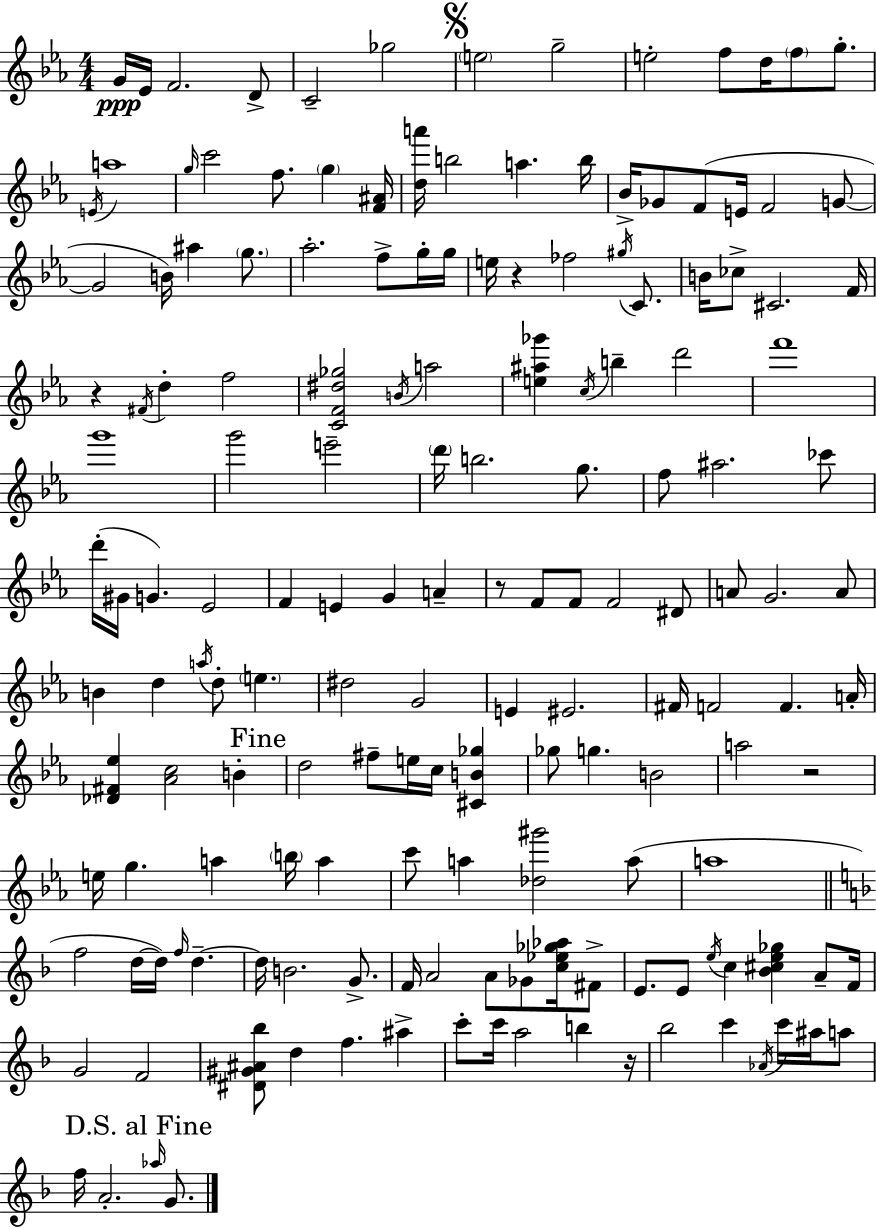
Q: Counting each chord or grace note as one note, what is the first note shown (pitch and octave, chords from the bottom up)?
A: G4